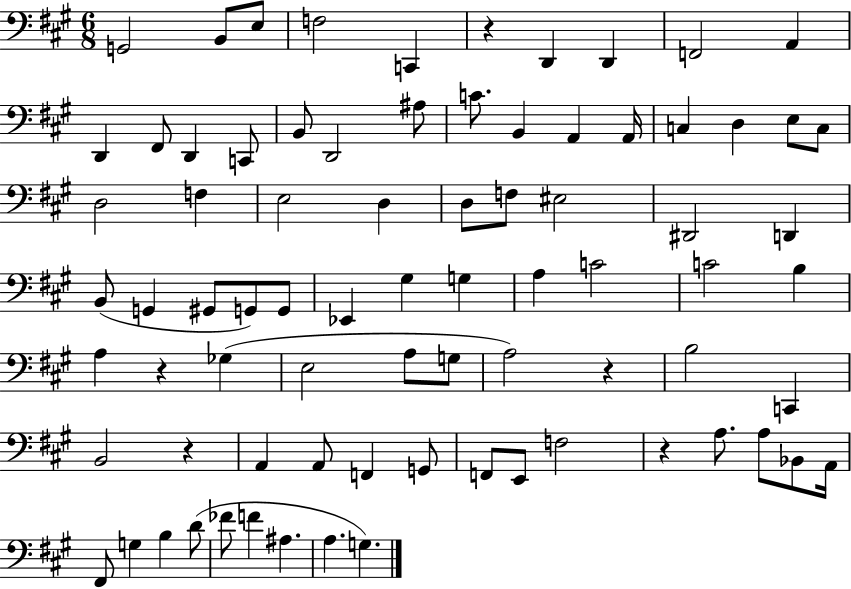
X:1
T:
M:6/8
L:1/8
K:A clef=bass
=G,,4 B,, E, | =F,4 =C,,2 | z2 D,,2 D,,2 | =F,,4 A,,2 |
D,,2 F,, D,,2 =C,, | B,, D,,4 ^A, | =C3/2 B,,2 A,,2 A,,/2 | =C,2 D,2 E, =C, |
D,4 =F,2 | E,4 D,2 | D, =F, ^E,4 | ^D,,4 =D,,2 |
(B,, =G,,2 ^G,, =G,,) =G,, | _E,,2 G,2 =G,2 | A,2 =C4 | =C4 B,2 |
A,2 z2 (_G,2 | E,4 A, =G, | A,4) z2 | B,4 =C,,2 |
B,,4 z2 | A,,2 A,, =F,,2 =G,, | =F,, E,, =F,4 | z2 A,3/2 A, _B,, A,,/2 |
F,, =G,2 B,2 (D | _F =F2 ^A,3 | A,3 =G,3) |]